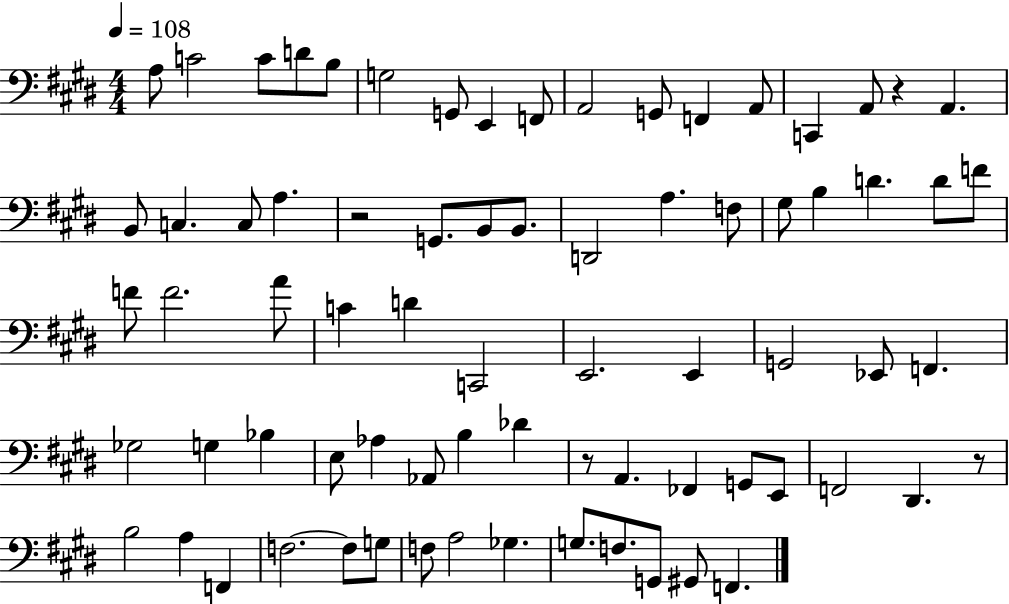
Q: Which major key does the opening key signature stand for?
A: E major